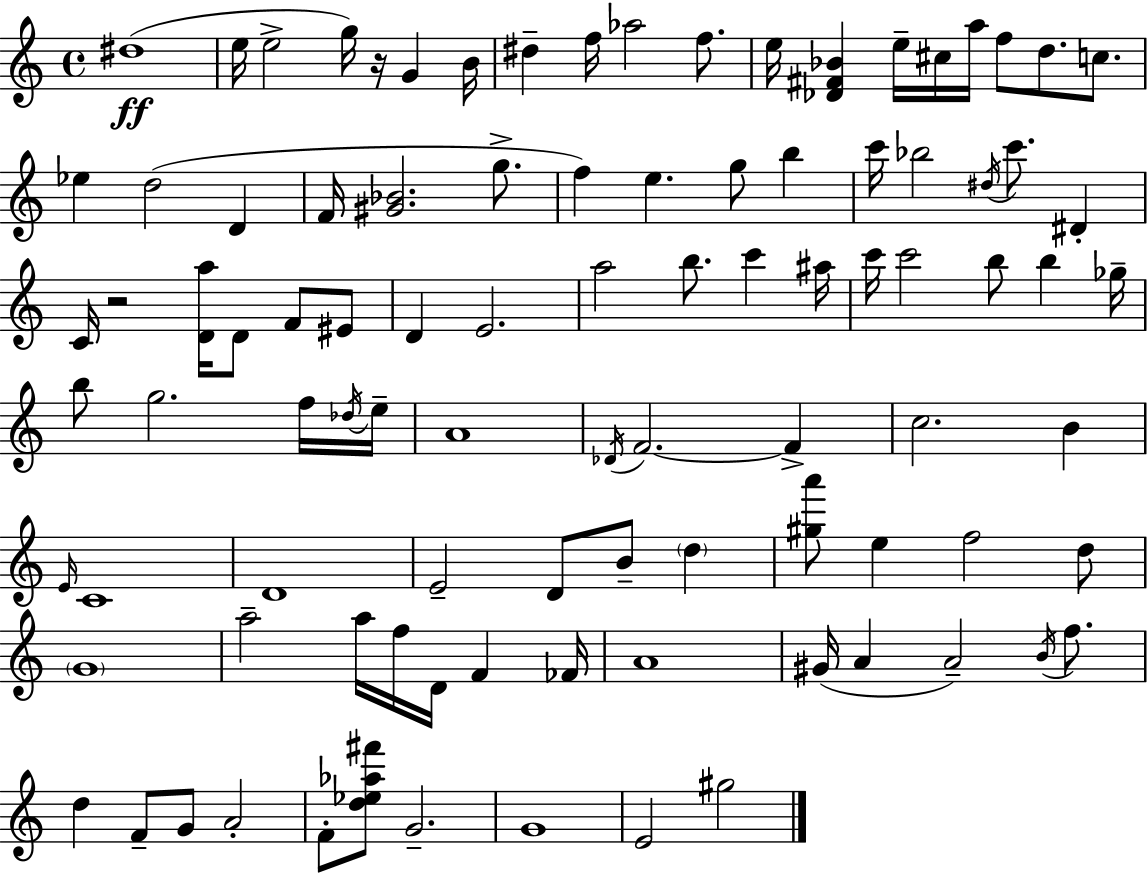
X:1
T:
M:C
L:1/8
K:C
(!ff!^d8 | e/2 !accent!e4 g/2) z/2 G2 B/2 | !tenuto!^d2 f/2 _a4 f3/2 | e/2 [_D^F_B]2 !tenuto!e/2 ^c/2 a/2 =f =d3/2 =c3/2 |
_e2 (d4 D2 | F/2 [^G_B]6 !accent!=g3/2 | f2) e3 g b2 | c'/2 _b4 {/^d/2} c'3/2 .^D2 |
C/2 z4 [Da]/2 D F ^E | D2 E6 | a4 b3/2 c'2 ^a/2 | c'/2 c'4 b b2 !tenuto!_g/2 |
b g6 f/2 {/_d/2} !tenuto!e/2 | A8 | {/_D/2} F6- !accent!F2 | c6 B2 |
{E/2} C8 | D8 | !tenuto!E4 D !tenuto!B d2 | [^ga'] e2 f4 d |
G8 | !tenuto!a4 a/2 f/2 D/2 F2 _F/2 | A8 | (^G/2 A2 !tenuto!A4) {/B/2} f3/2 |
d2 !tenuto!F G .A4 | .F [d_e_a^f'] !tenuto!G6 | G8 | E4 ^g4 |]